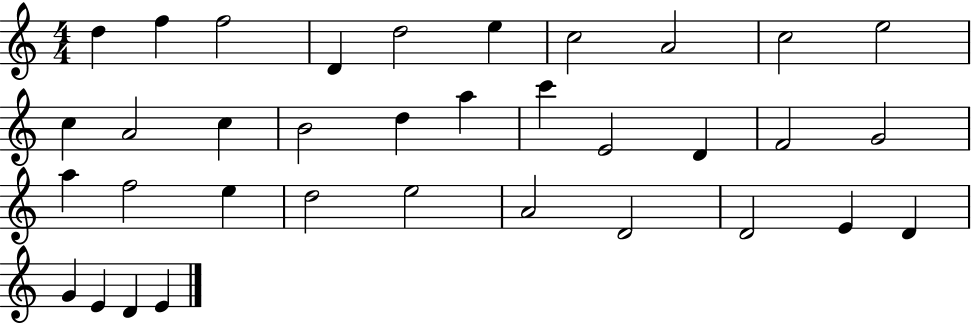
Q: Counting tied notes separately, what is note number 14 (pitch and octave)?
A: B4